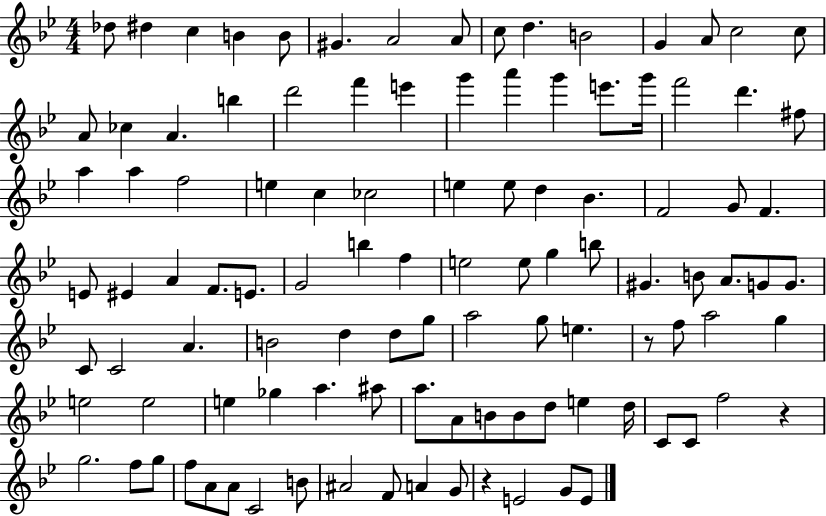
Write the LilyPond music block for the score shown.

{
  \clef treble
  \numericTimeSignature
  \time 4/4
  \key bes \major
  des''8 dis''4 c''4 b'4 b'8 | gis'4. a'2 a'8 | c''8 d''4. b'2 | g'4 a'8 c''2 c''8 | \break a'8 ces''4 a'4. b''4 | d'''2 f'''4 e'''4 | g'''4 a'''4 g'''4 e'''8. g'''16 | f'''2 d'''4. fis''8 | \break a''4 a''4 f''2 | e''4 c''4 ces''2 | e''4 e''8 d''4 bes'4. | f'2 g'8 f'4. | \break e'8 eis'4 a'4 f'8. e'8. | g'2 b''4 f''4 | e''2 e''8 g''4 b''8 | gis'4. b'8 a'8. g'8 g'8. | \break c'8 c'2 a'4. | b'2 d''4 d''8 g''8 | a''2 g''8 e''4. | r8 f''8 a''2 g''4 | \break e''2 e''2 | e''4 ges''4 a''4. ais''8 | a''8. a'8 b'8 b'8 d''8 e''4 d''16 | c'8 c'8 f''2 r4 | \break g''2. f''8 g''8 | f''8 a'8 a'8 c'2 b'8 | ais'2 f'8 a'4 g'8 | r4 e'2 g'8 e'8 | \break \bar "|."
}